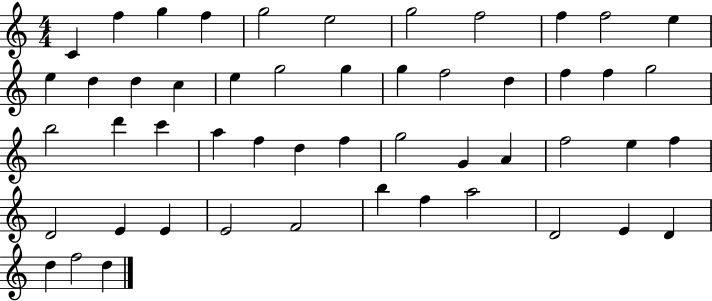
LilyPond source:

{
  \clef treble
  \numericTimeSignature
  \time 4/4
  \key c \major
  c'4 f''4 g''4 f''4 | g''2 e''2 | g''2 f''2 | f''4 f''2 e''4 | \break e''4 d''4 d''4 c''4 | e''4 g''2 g''4 | g''4 f''2 d''4 | f''4 f''4 g''2 | \break b''2 d'''4 c'''4 | a''4 f''4 d''4 f''4 | g''2 g'4 a'4 | f''2 e''4 f''4 | \break d'2 e'4 e'4 | e'2 f'2 | b''4 f''4 a''2 | d'2 e'4 d'4 | \break d''4 f''2 d''4 | \bar "|."
}